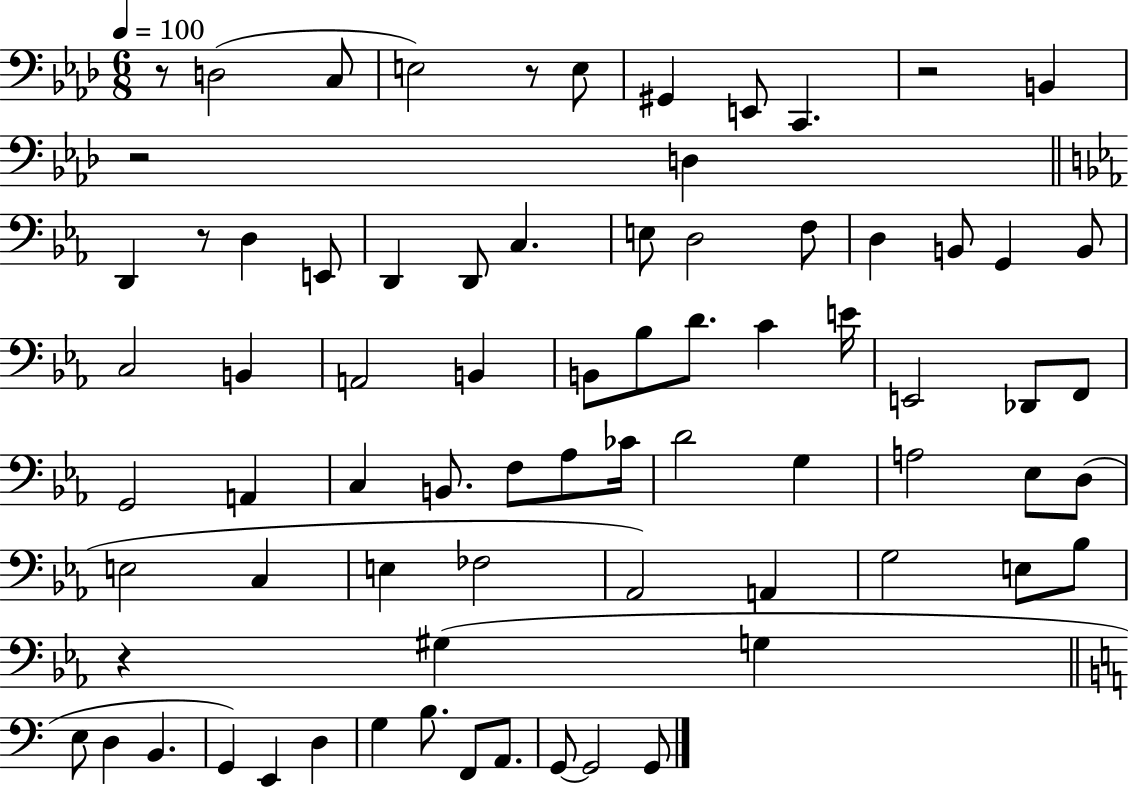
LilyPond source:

{
  \clef bass
  \numericTimeSignature
  \time 6/8
  \key aes \major
  \tempo 4 = 100
  r8 d2( c8 | e2) r8 e8 | gis,4 e,8 c,4. | r2 b,4 | \break r2 d4 | \bar "||" \break \key c \minor d,4 r8 d4 e,8 | d,4 d,8 c4. | e8 d2 f8 | d4 b,8 g,4 b,8 | \break c2 b,4 | a,2 b,4 | b,8 bes8 d'8. c'4 e'16 | e,2 des,8 f,8 | \break g,2 a,4 | c4 b,8. f8 aes8 ces'16 | d'2 g4 | a2 ees8 d8( | \break e2 c4 | e4 fes2 | aes,2) a,4 | g2 e8 bes8 | \break r4 gis4( g4 | \bar "||" \break \key c \major e8 d4 b,4. | g,4) e,4 d4 | g4 b8. f,8 a,8. | g,8~ g,2 g,8 | \break \bar "|."
}